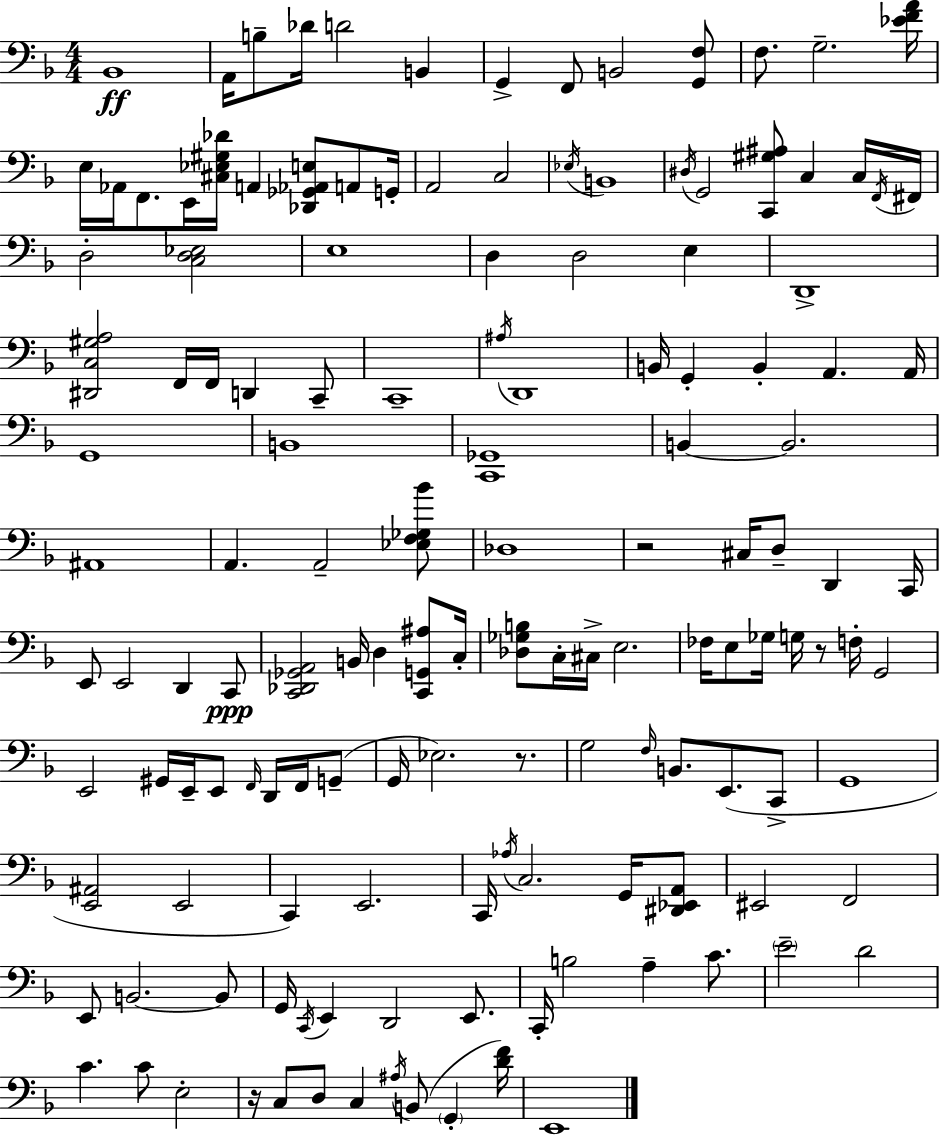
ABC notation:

X:1
T:
M:4/4
L:1/8
K:Dm clef=bass
!ff!B,,8 | A,,/2 !tenuto!=B, _D/2 =D4 =B,,2 | !accent!G,,2 F,, =B,,4 [G,,F,] | F,3/2 !tenuto!G,6 [_EFA]/2 |
E,/2 _A,,/2 F,,3/2 E,,/2 [^C,_E,^G,_D]/2 =A,,2 [_D,,_G,,_A,,=E,] =A,, .=G,,/2 | A,,4 C,4 | {/_E,/2} =B,,8 | {/^D,/2} G,,4 [C,,^G,^A,] C,2 C,/2 {/F,,/2} ^F,,/2 |
.D,4 [C,D,_E,]4 | E,8 | D,2 D,4 E,2 | !accent!D,,8 |
[^D,,C,^G,A,]4 F,,/2 F,,/2 =D,,2 !tenuto!C,, | !tenuto!C,,8 | {/^A,/2} D,,8 | =B,,/2 .G,,2 .=B,,2 A,,3 A,,/2 |
G,,8 | =B,,8 | [C,,_G,,]8 | =B,,2- =B,,6 |
^A,,8 | A,,3 !tenuto!A,,4 [_E,F,_G,B] | _D,8 | z4 ^C,/2 !tenuto!D, D,,2 =C,,/2 |
E,, E,,4 D,,2 !ppp!C,, | [C,,_D,,_G,,A,,]4 =B,,/2 =D,2 [C,,=G,,^A,] .C,/2 | [_D,_G,=B,] .C,/2 !accent!^C,/2 E,6 | _F,/2 E, _G,/2 =G,/2 z .=F,/2 =G,,4 |
E,,4 ^G,,/2 !tenuto!E,,/2 E,, {F,,/2} D,,/2 F,,/2 (!tenuto!=G,, | G,,/2 _E,6) z3/2 | G,4 {F,/2} =B,,3/2 (E,,3/2 !accent!C,, | G,,8 |
[E,,^A,,]4 E,,4 | C,,2) E,,6 | C,,/2 {/_A,/2} C,6 G,,/2 [^D,,_E,,=A,,] | ^E,,4 F,,4 |
E,, =B,,6- =B,, | G,,/2 {/C,,/2} E,,2 D,,4 E,,3/2 | .C,,/2 =B,4 !tenuto!A,2 C3/2 | !tenuto!E4 D4 |
C3 C .E,4 | z/2 C, D, C,2 {/^A,/2} (=B,, .G,,2 [DF]/2) | E,,8 |]